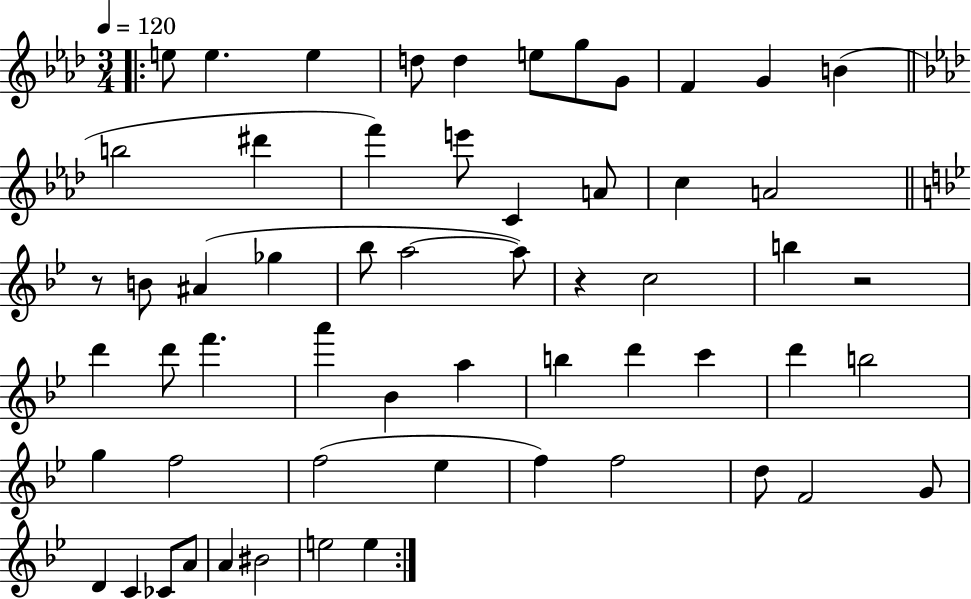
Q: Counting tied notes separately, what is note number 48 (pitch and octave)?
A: D4